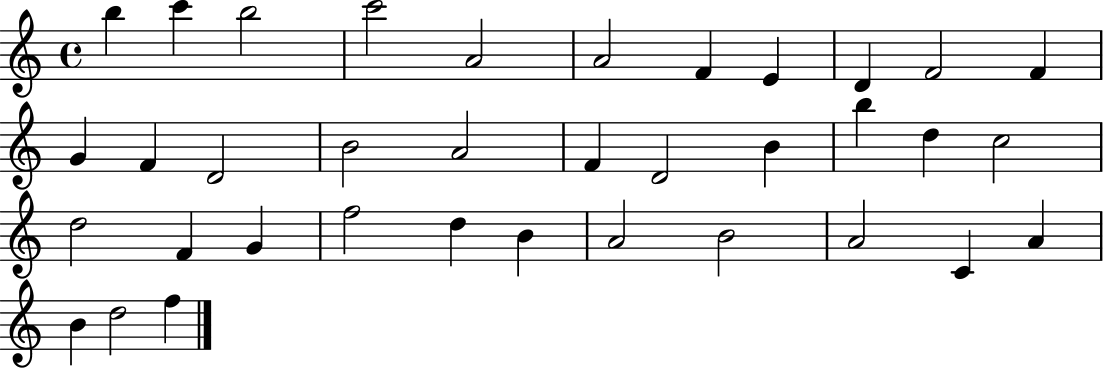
{
  \clef treble
  \time 4/4
  \defaultTimeSignature
  \key c \major
  b''4 c'''4 b''2 | c'''2 a'2 | a'2 f'4 e'4 | d'4 f'2 f'4 | \break g'4 f'4 d'2 | b'2 a'2 | f'4 d'2 b'4 | b''4 d''4 c''2 | \break d''2 f'4 g'4 | f''2 d''4 b'4 | a'2 b'2 | a'2 c'4 a'4 | \break b'4 d''2 f''4 | \bar "|."
}